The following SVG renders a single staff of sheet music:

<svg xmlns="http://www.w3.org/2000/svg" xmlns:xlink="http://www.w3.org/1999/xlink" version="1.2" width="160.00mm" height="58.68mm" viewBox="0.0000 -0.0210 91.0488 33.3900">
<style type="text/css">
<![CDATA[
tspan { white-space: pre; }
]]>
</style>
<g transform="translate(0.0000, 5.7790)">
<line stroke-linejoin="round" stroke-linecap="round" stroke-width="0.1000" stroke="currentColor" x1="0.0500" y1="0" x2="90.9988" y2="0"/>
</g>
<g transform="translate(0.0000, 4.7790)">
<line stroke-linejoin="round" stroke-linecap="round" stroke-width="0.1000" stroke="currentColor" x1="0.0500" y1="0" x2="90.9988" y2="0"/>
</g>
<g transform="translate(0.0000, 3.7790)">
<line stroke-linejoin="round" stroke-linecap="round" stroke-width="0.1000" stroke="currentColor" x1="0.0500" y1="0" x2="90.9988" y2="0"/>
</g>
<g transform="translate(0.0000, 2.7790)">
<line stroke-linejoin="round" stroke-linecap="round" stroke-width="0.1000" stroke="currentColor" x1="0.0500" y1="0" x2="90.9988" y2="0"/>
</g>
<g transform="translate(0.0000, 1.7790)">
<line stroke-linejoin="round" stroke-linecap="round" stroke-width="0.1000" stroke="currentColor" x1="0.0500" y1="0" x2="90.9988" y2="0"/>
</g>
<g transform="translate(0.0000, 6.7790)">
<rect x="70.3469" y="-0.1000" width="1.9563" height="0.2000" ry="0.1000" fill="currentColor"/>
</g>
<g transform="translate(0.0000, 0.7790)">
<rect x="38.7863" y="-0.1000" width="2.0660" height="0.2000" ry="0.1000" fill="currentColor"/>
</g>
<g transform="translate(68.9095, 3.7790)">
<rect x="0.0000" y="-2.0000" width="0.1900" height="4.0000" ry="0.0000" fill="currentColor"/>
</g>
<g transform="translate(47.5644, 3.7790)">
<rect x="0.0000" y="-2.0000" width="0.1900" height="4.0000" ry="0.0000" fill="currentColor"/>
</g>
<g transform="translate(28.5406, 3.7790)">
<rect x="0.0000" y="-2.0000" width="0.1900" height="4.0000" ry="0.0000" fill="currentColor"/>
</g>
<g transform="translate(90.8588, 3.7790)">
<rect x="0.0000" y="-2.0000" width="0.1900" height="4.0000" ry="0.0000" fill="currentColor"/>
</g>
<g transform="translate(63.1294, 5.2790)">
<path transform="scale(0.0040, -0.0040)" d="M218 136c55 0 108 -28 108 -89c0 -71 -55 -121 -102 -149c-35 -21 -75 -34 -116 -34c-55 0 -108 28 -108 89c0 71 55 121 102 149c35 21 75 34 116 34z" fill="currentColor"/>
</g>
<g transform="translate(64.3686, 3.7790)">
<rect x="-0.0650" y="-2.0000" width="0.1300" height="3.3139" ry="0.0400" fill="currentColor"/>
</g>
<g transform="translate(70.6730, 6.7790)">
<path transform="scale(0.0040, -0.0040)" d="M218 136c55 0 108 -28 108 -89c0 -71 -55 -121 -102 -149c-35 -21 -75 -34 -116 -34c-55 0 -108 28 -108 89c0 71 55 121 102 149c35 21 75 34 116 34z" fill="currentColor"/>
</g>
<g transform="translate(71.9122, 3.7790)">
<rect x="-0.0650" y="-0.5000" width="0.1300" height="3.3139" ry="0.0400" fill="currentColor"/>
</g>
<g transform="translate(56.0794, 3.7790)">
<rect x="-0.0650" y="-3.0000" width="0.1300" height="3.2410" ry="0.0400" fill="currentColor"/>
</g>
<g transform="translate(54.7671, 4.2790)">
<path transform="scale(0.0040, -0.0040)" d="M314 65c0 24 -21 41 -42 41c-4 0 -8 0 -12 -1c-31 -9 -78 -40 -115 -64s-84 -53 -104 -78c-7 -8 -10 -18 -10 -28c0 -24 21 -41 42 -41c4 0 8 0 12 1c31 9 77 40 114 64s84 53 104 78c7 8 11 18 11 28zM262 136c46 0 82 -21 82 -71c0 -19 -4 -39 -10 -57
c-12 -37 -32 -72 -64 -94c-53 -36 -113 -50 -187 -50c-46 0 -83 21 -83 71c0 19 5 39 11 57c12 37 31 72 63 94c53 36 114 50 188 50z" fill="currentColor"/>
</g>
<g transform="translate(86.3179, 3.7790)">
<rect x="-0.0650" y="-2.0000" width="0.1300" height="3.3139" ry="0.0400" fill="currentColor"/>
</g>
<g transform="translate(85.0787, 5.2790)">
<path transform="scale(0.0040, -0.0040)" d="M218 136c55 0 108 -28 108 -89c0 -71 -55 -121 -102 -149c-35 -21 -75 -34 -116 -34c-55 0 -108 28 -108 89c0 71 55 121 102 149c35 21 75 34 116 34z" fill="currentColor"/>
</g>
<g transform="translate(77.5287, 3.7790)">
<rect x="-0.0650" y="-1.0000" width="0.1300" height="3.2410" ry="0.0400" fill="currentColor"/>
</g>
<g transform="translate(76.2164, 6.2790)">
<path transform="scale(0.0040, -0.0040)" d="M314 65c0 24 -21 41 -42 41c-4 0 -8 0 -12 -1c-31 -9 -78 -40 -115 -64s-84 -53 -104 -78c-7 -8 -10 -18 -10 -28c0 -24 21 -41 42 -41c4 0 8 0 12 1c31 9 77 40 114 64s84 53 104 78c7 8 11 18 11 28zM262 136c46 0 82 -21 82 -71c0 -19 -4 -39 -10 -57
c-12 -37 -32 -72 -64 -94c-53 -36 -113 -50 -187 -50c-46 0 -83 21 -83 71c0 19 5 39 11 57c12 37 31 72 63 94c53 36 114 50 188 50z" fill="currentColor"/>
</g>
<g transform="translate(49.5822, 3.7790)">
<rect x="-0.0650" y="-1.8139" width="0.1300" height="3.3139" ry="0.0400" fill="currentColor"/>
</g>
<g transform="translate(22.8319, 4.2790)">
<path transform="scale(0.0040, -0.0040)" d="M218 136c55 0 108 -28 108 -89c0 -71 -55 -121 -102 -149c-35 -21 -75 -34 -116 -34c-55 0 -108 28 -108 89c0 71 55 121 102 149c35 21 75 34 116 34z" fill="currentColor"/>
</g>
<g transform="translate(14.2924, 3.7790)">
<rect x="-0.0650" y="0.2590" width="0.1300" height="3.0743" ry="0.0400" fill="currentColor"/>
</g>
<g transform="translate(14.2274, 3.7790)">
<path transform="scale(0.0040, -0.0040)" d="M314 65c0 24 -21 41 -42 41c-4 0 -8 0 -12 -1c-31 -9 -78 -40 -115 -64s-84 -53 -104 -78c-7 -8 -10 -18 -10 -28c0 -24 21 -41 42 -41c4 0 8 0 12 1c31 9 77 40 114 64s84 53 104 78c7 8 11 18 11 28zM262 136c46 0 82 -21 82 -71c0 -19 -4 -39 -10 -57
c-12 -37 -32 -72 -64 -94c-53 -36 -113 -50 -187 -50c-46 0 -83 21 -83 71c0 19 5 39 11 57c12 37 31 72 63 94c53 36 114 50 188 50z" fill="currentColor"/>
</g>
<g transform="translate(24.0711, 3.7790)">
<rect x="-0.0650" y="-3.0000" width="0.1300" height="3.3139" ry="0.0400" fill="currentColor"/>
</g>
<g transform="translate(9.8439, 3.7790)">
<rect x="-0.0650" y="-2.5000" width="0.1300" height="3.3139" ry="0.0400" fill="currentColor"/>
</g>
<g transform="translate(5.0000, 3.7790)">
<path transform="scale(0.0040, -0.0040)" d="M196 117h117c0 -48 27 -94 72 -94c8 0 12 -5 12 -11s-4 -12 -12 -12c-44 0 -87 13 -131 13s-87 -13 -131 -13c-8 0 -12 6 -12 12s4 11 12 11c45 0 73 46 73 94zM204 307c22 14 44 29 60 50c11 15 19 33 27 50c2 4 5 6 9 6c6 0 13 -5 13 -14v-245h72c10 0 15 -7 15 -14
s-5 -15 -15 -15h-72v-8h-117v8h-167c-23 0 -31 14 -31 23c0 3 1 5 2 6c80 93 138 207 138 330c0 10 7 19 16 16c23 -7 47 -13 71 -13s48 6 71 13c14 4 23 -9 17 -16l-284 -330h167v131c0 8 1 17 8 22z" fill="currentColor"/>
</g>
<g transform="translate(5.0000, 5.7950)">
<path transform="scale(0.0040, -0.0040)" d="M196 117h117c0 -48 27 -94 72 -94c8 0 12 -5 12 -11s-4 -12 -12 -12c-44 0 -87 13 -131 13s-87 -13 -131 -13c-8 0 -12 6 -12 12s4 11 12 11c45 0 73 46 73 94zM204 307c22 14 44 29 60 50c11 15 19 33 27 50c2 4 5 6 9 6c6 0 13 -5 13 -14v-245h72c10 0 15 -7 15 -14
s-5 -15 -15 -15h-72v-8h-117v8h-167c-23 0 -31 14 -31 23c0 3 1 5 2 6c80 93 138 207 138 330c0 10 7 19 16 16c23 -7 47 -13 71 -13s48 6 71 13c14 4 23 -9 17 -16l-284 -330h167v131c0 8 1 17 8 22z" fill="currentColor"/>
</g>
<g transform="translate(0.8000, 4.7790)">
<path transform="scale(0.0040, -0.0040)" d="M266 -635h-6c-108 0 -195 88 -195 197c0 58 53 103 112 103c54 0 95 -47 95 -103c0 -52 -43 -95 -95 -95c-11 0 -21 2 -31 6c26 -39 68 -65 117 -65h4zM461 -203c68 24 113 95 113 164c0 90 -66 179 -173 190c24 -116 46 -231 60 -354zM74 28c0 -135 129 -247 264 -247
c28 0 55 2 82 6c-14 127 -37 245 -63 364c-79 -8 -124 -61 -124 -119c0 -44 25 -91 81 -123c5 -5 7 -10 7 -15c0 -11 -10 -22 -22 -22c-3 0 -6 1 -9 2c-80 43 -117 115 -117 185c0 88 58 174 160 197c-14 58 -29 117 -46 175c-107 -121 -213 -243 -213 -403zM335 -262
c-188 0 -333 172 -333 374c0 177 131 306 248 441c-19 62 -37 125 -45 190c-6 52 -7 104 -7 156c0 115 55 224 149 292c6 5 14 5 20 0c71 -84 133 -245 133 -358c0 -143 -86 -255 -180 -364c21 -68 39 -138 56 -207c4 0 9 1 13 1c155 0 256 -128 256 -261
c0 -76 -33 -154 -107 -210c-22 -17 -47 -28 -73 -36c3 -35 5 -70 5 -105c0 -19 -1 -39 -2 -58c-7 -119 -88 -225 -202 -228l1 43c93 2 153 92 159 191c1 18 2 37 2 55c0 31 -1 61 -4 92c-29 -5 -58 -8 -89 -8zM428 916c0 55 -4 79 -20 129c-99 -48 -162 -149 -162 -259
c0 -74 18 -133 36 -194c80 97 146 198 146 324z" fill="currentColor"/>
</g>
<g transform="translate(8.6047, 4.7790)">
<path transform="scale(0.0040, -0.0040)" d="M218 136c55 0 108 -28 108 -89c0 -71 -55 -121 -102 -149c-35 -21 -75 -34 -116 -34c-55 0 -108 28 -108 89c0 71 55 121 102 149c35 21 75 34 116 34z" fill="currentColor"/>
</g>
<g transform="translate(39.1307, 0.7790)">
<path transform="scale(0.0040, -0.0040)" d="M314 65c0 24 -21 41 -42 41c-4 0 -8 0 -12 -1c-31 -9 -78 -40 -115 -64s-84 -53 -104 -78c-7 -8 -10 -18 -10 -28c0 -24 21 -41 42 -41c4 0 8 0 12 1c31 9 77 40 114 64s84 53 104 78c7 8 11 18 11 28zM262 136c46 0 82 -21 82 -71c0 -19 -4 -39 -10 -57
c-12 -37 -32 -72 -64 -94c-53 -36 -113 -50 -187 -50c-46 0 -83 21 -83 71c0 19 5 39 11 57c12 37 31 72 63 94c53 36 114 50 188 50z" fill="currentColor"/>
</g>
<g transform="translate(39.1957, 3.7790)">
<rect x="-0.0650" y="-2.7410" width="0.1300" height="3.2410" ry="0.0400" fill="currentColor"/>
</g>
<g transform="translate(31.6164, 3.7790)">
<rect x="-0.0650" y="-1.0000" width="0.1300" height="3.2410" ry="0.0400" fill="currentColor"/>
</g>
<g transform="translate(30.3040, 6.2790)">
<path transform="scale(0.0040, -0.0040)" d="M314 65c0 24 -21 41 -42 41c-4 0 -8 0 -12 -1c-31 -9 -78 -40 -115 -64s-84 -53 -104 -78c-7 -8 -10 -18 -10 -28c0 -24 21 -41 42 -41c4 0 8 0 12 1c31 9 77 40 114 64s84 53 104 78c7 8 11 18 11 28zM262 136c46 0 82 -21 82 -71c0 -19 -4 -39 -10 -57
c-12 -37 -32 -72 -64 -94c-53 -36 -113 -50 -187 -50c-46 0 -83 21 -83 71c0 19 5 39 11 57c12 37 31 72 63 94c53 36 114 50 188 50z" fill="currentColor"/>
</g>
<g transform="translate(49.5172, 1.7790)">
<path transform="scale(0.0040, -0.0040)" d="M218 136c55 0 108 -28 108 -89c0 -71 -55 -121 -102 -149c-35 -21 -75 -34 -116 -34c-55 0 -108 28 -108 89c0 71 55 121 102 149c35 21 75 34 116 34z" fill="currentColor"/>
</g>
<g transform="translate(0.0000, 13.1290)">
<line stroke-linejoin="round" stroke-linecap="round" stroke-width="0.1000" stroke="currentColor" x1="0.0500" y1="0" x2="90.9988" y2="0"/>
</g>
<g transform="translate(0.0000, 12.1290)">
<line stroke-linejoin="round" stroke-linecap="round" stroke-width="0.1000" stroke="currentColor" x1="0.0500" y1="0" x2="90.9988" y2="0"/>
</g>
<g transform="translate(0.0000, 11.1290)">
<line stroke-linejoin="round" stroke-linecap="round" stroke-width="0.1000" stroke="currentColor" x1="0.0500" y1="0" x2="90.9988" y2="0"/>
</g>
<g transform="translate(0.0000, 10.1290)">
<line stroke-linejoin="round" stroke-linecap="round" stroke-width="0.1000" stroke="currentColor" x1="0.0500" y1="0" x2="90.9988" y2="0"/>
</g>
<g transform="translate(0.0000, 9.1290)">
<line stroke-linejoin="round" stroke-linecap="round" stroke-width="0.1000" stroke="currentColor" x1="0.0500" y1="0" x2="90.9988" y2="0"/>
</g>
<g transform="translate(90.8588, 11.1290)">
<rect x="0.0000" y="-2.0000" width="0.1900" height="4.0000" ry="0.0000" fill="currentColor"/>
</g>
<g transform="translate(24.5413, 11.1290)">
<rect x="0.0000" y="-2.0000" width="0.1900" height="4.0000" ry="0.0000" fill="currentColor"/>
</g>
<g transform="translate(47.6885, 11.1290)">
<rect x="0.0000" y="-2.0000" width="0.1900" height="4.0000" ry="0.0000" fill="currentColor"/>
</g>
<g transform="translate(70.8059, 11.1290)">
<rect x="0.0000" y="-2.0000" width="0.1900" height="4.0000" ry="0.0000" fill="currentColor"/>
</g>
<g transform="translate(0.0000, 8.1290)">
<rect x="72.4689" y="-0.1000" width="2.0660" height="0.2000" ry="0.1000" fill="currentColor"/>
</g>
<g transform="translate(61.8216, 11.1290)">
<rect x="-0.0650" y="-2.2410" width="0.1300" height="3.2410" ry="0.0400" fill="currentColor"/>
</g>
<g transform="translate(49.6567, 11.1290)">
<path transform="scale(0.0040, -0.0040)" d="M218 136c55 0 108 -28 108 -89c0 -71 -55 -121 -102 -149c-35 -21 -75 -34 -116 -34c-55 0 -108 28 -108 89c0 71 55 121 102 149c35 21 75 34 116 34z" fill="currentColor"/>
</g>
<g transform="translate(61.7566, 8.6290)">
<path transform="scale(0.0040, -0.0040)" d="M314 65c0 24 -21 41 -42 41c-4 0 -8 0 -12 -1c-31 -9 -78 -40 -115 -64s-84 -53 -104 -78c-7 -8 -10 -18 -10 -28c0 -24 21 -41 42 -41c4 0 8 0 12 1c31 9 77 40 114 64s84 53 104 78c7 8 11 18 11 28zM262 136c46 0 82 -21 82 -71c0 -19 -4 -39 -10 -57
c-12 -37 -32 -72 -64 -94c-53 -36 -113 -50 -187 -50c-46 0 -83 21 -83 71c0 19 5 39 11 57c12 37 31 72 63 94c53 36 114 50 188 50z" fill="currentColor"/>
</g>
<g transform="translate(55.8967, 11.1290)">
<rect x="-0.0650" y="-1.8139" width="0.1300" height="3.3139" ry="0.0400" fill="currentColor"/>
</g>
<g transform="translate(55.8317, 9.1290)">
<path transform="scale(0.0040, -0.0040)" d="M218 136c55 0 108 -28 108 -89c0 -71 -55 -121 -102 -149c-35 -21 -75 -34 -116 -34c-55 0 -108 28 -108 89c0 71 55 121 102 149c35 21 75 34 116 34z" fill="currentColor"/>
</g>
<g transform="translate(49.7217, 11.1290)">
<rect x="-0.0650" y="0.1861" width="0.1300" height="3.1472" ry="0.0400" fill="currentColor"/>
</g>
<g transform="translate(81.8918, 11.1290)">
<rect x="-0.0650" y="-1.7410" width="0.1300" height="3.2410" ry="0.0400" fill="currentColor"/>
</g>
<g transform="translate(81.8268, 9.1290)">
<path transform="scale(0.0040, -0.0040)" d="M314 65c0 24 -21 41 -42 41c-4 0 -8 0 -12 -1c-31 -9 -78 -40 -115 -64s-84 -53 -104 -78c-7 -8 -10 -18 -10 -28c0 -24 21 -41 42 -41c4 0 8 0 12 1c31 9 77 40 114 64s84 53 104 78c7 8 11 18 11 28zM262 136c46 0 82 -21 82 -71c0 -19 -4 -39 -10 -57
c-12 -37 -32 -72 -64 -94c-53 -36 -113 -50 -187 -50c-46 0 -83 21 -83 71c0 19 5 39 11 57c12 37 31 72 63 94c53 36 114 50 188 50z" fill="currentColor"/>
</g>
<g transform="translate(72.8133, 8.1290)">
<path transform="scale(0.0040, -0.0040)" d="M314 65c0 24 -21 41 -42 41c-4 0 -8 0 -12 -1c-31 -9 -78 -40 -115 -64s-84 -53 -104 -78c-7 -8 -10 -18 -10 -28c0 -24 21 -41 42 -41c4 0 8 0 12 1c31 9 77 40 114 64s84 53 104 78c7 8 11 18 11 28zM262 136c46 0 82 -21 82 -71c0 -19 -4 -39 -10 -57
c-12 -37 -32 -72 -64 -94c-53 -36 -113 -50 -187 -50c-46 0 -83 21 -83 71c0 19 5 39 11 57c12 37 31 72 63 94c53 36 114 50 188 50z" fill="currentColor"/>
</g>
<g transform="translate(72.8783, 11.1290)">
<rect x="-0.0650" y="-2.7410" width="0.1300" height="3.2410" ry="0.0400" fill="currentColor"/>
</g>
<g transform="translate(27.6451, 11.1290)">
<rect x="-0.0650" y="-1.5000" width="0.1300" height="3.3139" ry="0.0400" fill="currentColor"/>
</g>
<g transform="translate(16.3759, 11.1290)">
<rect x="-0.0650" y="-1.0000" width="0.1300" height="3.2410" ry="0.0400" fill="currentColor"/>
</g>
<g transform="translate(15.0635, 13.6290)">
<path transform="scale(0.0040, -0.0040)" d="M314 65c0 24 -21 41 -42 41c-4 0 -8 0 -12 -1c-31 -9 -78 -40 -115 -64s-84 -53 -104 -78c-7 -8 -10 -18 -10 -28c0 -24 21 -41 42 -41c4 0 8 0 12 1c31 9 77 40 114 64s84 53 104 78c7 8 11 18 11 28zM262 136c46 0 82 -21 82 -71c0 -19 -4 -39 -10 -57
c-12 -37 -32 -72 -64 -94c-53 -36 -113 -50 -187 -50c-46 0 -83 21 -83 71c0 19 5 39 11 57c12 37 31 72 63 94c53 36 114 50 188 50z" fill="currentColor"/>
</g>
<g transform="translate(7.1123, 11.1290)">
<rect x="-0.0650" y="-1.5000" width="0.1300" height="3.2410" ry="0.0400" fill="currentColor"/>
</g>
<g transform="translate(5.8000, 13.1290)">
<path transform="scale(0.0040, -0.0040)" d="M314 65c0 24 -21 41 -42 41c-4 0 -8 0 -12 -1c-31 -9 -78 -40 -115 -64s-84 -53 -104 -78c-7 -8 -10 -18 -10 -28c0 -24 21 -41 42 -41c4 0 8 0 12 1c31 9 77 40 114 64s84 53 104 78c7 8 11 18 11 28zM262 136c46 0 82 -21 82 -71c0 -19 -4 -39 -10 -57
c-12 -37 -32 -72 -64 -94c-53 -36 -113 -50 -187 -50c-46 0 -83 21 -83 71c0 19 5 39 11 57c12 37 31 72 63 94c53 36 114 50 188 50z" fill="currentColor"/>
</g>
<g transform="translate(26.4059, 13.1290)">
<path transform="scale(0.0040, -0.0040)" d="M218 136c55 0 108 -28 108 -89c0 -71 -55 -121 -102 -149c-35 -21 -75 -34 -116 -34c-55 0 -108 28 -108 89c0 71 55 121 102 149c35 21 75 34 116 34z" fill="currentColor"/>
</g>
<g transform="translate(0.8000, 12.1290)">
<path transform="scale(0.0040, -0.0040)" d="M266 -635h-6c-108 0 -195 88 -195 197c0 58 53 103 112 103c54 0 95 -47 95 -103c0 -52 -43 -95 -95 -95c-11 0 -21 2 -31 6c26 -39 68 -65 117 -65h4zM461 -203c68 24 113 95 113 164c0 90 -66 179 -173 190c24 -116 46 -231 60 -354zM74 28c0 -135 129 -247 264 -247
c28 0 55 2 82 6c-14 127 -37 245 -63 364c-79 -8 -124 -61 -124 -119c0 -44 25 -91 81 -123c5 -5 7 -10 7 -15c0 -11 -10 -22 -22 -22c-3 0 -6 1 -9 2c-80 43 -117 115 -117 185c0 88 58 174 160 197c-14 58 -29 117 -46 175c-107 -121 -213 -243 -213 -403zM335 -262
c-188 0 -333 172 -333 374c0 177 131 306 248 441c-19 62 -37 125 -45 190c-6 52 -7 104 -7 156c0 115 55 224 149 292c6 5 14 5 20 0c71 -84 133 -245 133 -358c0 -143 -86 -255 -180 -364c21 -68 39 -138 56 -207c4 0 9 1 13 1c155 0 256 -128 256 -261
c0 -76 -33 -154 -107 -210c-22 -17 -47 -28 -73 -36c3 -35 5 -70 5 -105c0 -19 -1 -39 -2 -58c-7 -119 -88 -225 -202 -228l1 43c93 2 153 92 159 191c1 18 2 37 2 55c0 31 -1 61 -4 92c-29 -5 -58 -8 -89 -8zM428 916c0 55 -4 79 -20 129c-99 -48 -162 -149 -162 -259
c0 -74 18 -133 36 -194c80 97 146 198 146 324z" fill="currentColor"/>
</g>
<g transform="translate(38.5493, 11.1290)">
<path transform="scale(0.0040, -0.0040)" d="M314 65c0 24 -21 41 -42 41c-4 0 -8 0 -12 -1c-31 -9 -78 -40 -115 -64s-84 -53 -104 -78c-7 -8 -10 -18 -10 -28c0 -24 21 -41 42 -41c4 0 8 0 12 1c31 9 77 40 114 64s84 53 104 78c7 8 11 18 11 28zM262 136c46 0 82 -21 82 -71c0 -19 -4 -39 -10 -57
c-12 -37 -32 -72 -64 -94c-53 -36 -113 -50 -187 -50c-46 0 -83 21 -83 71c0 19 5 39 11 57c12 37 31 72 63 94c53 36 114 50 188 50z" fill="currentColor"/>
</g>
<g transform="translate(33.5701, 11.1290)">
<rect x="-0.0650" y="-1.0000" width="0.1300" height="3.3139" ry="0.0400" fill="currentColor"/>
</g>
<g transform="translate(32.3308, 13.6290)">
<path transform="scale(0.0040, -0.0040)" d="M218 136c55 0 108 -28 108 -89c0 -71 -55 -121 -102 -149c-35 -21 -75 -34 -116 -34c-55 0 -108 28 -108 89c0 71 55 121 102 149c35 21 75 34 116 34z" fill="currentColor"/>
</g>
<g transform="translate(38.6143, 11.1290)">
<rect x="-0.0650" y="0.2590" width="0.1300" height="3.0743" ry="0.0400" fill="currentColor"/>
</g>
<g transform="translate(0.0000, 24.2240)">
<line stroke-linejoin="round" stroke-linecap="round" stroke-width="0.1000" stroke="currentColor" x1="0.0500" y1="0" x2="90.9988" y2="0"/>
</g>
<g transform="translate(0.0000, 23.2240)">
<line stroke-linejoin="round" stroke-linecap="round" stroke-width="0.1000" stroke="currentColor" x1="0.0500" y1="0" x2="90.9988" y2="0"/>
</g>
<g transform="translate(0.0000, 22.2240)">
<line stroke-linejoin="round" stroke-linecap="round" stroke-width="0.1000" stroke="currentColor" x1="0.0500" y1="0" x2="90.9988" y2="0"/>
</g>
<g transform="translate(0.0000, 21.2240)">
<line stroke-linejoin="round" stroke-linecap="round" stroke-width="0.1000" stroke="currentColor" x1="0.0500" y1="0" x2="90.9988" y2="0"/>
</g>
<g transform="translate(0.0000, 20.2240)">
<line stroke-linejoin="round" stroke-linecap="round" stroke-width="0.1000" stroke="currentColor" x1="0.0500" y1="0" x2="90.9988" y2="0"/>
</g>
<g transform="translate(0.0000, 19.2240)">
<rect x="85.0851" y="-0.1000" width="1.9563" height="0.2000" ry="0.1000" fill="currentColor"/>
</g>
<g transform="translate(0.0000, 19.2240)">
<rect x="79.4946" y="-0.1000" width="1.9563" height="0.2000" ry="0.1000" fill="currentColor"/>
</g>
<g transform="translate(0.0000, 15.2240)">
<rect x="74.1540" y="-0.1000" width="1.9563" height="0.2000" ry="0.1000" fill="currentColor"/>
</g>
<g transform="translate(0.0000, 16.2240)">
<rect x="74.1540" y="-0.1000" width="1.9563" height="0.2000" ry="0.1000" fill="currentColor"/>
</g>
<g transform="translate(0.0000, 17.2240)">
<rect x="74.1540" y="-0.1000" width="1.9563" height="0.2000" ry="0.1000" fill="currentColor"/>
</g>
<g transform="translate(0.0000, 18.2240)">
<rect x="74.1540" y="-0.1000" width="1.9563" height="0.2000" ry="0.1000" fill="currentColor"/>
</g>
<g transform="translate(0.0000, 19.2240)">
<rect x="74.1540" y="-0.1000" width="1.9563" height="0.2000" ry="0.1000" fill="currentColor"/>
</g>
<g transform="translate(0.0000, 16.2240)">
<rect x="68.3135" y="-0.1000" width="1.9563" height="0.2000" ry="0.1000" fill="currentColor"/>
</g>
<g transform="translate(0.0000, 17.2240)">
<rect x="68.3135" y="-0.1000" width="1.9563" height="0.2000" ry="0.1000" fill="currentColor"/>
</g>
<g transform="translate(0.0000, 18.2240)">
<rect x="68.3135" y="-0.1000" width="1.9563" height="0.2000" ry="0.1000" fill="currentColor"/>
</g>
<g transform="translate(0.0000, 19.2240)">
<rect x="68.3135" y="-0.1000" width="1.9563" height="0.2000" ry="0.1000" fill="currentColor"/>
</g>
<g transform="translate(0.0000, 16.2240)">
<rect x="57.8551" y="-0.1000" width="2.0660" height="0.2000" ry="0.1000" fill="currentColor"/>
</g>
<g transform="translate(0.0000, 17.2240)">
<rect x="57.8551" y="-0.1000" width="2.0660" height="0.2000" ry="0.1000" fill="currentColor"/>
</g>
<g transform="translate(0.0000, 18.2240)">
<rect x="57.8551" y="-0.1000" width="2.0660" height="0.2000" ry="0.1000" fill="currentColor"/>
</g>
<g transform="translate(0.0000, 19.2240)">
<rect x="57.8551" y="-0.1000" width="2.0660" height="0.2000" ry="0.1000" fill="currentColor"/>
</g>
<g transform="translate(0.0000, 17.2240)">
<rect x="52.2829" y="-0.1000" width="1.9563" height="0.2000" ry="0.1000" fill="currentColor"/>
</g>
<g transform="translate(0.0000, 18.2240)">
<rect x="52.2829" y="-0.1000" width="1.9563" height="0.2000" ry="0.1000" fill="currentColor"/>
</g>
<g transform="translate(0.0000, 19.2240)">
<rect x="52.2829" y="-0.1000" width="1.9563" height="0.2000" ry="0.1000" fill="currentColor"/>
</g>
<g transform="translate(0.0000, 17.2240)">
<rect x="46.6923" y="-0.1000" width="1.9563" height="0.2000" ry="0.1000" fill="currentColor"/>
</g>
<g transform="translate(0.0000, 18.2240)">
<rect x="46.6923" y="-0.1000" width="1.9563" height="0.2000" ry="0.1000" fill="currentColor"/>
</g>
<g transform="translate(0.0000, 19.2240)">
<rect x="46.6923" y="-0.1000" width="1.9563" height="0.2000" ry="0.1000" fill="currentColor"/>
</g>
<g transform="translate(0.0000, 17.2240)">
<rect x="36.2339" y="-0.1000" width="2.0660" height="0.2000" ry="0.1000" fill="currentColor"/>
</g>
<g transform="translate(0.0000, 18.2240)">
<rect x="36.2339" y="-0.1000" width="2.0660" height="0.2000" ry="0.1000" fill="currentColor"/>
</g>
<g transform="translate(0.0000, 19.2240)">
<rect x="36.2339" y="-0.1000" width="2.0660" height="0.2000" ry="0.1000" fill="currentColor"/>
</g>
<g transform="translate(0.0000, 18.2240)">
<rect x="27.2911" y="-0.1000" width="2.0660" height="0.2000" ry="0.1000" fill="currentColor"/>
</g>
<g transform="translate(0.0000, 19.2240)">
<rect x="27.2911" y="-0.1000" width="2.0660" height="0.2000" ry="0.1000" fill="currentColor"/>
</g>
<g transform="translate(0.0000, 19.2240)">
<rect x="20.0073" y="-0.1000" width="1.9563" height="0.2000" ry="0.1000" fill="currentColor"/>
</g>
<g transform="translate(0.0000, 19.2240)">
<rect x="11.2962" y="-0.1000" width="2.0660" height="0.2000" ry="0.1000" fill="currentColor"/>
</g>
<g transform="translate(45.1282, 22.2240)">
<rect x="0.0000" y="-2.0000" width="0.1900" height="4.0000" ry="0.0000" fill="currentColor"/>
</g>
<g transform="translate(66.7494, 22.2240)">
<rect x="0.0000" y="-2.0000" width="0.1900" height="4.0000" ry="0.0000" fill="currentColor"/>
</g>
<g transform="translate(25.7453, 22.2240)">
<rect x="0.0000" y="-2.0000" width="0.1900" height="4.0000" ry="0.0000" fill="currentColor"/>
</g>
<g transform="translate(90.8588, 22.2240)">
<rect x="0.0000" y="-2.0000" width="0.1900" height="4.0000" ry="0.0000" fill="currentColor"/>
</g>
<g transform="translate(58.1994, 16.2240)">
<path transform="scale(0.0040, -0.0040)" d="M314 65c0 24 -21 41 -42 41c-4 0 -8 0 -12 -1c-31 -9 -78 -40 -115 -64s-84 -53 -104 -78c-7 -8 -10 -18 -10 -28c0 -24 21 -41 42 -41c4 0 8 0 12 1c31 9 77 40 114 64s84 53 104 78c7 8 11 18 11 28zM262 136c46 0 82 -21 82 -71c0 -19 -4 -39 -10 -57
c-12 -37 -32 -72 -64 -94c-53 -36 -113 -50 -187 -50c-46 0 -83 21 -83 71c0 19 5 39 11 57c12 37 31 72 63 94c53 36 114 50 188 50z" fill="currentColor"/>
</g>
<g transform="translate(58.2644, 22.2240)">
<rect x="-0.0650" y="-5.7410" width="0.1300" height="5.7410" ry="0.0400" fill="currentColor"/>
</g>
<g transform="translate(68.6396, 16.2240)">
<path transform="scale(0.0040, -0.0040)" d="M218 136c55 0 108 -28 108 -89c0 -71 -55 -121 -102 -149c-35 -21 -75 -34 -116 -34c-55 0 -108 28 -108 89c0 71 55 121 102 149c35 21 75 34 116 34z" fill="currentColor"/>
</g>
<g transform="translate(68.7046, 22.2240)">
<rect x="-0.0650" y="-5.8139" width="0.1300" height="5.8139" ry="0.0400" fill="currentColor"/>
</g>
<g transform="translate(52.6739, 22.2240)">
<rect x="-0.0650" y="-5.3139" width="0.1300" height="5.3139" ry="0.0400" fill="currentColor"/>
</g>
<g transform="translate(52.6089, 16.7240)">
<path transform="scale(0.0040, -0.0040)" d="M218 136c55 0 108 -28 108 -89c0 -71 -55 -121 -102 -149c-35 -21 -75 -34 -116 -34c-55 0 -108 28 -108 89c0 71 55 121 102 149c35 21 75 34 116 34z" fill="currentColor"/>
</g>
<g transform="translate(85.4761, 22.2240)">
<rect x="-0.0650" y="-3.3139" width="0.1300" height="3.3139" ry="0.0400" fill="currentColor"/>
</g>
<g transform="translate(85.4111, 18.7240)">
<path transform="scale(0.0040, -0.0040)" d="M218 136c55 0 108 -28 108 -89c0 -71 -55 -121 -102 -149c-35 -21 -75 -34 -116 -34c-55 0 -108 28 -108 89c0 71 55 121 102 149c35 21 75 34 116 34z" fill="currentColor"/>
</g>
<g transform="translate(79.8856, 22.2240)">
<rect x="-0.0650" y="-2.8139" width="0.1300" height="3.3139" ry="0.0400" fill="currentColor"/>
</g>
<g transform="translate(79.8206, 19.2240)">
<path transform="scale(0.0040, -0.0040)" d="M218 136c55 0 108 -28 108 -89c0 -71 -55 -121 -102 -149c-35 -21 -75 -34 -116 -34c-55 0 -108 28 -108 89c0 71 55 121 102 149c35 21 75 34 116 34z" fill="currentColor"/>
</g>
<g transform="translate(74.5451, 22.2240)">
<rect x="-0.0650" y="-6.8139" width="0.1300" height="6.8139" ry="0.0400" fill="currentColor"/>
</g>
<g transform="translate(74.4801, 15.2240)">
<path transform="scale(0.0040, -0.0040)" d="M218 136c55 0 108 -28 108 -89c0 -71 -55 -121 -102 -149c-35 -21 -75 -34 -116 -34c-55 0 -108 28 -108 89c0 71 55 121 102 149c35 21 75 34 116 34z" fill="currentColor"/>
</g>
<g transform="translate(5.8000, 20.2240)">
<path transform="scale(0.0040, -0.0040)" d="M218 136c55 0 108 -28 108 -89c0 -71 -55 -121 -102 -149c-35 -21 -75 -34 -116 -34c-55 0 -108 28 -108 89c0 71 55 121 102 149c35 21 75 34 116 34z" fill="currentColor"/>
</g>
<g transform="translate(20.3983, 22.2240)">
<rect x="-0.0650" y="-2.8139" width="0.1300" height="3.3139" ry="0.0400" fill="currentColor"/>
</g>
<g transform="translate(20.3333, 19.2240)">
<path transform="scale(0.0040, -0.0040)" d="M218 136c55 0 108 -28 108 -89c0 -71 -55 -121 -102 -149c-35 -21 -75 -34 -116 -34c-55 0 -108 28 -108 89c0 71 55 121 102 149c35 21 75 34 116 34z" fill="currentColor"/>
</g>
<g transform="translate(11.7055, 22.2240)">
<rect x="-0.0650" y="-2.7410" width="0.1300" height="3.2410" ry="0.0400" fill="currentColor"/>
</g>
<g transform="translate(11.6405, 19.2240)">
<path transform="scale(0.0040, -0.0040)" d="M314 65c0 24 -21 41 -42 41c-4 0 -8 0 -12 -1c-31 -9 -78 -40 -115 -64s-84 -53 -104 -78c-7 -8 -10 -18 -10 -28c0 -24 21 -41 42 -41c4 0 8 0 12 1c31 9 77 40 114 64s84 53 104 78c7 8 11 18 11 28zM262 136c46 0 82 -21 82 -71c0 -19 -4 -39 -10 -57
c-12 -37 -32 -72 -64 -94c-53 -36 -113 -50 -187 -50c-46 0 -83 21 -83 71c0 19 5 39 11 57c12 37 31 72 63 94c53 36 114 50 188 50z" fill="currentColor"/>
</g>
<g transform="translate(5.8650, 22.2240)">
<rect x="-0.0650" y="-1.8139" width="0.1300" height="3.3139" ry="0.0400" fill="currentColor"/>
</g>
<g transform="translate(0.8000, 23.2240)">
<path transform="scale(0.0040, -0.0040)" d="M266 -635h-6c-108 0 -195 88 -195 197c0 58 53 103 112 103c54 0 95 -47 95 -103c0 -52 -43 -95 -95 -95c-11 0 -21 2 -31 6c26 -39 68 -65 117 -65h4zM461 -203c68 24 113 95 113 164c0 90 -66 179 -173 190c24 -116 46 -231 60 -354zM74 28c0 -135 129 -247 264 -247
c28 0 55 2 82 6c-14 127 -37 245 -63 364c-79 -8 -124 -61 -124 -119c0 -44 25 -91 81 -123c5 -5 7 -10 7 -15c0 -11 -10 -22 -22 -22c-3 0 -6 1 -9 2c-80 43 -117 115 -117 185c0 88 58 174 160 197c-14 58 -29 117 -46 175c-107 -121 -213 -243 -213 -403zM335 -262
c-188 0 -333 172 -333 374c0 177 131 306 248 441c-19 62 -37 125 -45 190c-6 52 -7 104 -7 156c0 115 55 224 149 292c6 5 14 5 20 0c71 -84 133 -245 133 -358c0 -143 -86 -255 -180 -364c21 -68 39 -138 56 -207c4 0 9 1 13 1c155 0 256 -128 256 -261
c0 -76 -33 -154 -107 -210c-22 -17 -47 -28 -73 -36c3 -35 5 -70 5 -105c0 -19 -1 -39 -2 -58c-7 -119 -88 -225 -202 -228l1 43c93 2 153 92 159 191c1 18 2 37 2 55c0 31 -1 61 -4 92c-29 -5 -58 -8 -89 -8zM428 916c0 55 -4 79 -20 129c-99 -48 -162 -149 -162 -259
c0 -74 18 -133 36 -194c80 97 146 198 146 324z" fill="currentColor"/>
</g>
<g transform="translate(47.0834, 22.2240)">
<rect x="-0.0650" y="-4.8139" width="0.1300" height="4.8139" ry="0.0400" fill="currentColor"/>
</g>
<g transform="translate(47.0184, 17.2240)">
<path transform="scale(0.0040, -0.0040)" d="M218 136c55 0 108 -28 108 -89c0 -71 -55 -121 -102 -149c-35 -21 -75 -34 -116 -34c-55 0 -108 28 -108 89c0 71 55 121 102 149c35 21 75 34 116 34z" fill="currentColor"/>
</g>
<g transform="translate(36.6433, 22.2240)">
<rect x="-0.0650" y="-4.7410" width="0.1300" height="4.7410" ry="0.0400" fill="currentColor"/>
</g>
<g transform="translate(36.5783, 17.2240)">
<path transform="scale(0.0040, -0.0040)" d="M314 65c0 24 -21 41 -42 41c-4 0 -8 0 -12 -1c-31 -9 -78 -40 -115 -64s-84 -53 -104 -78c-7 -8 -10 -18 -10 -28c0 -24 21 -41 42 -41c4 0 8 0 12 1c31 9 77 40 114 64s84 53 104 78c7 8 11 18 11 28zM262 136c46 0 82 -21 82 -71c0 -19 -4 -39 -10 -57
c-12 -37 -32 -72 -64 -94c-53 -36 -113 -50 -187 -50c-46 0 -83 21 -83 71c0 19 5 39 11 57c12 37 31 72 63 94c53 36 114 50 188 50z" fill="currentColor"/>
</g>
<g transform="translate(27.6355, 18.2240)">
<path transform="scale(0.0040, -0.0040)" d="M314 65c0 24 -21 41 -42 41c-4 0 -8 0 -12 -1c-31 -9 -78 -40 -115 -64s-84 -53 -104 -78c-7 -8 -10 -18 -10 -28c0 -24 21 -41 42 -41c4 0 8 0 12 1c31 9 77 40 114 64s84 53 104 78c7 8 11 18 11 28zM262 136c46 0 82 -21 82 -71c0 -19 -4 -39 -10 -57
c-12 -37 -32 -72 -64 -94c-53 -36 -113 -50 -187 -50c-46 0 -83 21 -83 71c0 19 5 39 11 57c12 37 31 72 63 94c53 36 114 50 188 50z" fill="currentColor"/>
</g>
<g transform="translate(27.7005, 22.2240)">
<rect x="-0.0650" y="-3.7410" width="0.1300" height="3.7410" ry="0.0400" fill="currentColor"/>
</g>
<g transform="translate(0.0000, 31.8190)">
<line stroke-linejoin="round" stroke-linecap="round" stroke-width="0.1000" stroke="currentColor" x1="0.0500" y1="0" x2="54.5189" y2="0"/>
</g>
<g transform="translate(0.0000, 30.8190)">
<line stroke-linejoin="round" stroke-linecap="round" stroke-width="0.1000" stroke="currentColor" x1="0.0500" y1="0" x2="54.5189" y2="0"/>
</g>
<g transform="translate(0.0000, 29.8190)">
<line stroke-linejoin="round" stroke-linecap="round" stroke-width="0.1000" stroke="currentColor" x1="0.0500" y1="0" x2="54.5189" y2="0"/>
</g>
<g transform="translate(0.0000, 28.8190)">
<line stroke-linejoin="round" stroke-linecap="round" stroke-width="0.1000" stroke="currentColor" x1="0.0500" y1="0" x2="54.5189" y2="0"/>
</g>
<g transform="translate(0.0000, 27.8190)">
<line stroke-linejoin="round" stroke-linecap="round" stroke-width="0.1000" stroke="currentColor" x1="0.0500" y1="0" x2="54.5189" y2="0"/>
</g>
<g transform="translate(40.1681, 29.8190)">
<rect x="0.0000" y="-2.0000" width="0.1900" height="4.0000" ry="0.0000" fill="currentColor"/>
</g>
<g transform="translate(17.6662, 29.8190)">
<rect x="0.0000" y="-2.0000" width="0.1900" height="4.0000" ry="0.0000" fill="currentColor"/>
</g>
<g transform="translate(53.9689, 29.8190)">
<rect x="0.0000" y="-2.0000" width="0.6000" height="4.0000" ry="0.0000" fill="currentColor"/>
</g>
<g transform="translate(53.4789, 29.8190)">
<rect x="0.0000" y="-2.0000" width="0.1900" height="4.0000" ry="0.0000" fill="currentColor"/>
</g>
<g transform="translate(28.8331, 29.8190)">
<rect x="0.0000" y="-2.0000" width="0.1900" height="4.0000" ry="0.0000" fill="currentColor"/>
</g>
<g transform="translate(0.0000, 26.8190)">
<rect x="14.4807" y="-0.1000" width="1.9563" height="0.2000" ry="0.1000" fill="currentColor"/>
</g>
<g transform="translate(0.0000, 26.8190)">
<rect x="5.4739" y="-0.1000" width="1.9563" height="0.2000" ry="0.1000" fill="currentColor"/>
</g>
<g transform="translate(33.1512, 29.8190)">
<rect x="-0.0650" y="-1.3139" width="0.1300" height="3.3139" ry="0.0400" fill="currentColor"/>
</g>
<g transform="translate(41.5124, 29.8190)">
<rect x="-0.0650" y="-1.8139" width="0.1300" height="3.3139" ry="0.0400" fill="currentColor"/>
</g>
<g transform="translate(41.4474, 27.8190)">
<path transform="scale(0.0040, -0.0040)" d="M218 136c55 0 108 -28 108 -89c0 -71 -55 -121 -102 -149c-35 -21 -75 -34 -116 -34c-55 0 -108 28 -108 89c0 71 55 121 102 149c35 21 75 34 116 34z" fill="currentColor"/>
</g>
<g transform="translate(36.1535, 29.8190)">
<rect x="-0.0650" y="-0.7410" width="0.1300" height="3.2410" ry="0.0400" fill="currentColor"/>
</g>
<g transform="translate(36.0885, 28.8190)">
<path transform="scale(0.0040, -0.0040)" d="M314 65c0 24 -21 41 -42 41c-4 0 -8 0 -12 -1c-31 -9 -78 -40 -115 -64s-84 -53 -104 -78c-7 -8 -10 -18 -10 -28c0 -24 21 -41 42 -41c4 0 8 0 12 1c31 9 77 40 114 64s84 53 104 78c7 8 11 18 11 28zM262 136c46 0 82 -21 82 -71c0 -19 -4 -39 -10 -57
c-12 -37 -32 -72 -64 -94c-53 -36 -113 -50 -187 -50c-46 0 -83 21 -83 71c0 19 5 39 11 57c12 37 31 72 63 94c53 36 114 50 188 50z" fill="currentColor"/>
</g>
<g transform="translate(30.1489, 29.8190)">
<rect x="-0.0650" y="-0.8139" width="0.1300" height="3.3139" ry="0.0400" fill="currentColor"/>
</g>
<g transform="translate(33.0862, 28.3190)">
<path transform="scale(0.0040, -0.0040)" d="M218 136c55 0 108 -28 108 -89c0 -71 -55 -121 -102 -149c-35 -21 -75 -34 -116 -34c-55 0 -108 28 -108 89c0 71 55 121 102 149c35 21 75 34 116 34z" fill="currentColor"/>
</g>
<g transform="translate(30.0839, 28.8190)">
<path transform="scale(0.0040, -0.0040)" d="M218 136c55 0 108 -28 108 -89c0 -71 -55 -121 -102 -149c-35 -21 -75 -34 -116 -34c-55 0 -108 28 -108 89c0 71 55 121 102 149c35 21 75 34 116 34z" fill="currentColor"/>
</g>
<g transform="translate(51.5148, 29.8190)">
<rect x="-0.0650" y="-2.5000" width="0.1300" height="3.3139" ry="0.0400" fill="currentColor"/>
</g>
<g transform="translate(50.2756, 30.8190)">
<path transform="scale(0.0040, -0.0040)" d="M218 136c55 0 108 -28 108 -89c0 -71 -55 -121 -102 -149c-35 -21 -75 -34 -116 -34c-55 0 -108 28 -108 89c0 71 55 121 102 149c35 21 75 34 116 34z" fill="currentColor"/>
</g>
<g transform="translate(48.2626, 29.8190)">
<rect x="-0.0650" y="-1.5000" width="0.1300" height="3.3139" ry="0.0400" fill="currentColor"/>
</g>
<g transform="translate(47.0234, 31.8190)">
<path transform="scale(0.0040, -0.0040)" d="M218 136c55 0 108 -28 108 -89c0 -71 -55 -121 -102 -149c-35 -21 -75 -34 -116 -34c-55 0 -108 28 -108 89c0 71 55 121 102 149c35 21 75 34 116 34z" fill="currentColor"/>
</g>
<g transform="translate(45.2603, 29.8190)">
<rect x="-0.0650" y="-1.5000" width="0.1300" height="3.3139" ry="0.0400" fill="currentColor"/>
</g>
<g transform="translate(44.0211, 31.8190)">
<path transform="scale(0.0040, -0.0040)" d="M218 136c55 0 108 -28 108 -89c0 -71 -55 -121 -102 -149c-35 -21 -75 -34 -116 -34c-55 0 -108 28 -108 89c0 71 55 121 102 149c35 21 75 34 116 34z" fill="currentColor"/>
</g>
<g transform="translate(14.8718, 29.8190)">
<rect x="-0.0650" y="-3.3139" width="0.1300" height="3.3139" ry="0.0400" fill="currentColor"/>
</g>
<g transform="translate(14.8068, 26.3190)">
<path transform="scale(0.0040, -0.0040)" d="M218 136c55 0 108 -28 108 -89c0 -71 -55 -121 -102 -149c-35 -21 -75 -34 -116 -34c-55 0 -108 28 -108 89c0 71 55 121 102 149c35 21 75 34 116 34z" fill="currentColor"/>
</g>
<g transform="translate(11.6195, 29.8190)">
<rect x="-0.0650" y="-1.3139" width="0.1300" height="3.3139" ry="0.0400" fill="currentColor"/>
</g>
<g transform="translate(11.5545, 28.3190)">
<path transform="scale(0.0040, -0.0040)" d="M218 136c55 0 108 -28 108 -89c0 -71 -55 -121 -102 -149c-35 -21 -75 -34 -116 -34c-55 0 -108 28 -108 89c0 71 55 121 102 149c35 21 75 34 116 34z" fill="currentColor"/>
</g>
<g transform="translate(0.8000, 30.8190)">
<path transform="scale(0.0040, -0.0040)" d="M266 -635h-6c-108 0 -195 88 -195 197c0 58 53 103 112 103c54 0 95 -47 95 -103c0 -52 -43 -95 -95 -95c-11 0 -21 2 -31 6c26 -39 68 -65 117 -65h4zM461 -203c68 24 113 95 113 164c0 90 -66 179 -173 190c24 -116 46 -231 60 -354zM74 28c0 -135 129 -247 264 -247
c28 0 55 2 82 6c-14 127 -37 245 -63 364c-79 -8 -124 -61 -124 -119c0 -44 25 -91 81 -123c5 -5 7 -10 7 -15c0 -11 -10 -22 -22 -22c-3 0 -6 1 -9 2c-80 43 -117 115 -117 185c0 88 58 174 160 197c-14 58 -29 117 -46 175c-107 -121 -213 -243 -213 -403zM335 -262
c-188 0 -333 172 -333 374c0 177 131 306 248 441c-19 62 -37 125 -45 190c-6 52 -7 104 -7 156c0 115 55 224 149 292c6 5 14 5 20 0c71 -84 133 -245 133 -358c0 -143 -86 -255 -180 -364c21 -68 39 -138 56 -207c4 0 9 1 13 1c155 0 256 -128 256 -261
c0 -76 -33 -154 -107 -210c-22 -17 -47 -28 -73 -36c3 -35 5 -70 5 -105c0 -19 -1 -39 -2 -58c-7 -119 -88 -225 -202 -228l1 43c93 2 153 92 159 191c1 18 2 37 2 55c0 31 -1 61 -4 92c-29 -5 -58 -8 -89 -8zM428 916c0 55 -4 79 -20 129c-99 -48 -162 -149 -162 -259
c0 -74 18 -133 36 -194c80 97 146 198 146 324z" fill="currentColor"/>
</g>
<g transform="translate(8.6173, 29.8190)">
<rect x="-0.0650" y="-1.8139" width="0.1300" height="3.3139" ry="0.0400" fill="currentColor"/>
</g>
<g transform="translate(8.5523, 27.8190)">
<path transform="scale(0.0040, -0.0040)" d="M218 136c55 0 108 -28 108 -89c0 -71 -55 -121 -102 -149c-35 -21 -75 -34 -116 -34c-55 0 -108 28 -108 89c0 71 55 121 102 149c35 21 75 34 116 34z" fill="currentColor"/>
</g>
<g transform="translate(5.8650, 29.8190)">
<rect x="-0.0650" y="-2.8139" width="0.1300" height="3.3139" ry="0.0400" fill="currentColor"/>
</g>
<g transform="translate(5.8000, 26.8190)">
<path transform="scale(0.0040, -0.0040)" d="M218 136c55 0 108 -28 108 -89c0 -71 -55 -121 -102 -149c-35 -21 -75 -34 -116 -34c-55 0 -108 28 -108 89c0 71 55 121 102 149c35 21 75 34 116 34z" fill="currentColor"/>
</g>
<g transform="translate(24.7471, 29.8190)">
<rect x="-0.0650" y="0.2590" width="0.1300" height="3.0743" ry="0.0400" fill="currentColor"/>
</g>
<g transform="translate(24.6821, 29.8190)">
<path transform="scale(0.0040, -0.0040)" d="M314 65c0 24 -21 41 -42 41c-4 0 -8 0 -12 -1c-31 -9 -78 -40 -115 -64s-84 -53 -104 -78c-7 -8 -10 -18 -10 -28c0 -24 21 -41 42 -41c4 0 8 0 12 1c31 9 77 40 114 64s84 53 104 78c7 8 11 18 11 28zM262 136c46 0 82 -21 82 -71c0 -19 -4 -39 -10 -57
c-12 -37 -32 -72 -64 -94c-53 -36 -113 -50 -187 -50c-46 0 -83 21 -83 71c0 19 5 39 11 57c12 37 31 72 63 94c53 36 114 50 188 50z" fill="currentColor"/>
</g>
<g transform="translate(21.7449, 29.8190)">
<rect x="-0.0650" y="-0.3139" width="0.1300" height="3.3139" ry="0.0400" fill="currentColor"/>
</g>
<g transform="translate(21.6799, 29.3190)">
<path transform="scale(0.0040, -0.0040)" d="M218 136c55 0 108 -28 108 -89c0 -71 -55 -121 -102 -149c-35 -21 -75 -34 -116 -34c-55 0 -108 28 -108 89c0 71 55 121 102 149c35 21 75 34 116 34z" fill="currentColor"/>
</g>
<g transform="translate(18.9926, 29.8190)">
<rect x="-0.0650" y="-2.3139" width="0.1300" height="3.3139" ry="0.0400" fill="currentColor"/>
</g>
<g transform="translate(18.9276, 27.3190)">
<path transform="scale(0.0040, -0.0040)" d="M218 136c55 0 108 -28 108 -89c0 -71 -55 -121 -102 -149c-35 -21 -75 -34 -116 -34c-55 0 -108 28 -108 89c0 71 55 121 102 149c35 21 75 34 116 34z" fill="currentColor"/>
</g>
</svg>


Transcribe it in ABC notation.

X:1
T:
M:4/4
L:1/8
K:C
G2 B4 A2 | D4 a4 | f2 A4 F2 | C2 D4 F2 |
E4 D4 | E2 D2 B4 | B2 f2 g4 | a4 f4 |
f2 a4 a2 | c'4 e'4 | e'2 f'2 g'4 | g'2 b'2 a2 b2 |
a2 f2 e2 b2 | g2 c2 B4 | d2 e2 d4 | f2 E2 E2 G2 |]